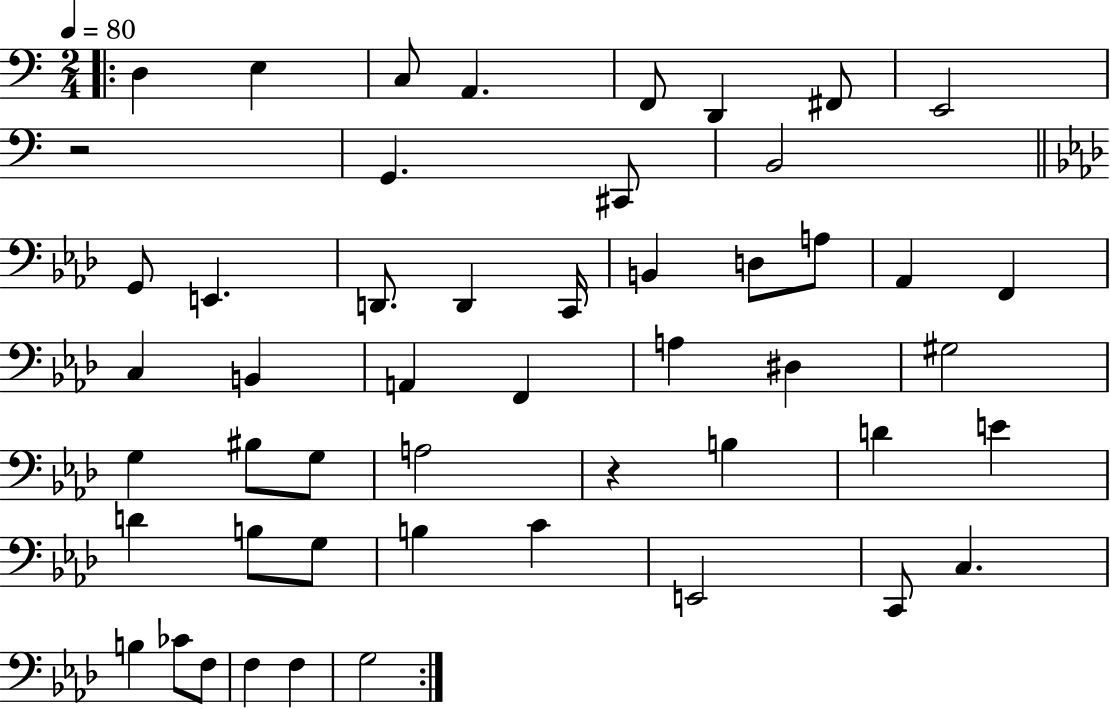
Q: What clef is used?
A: bass